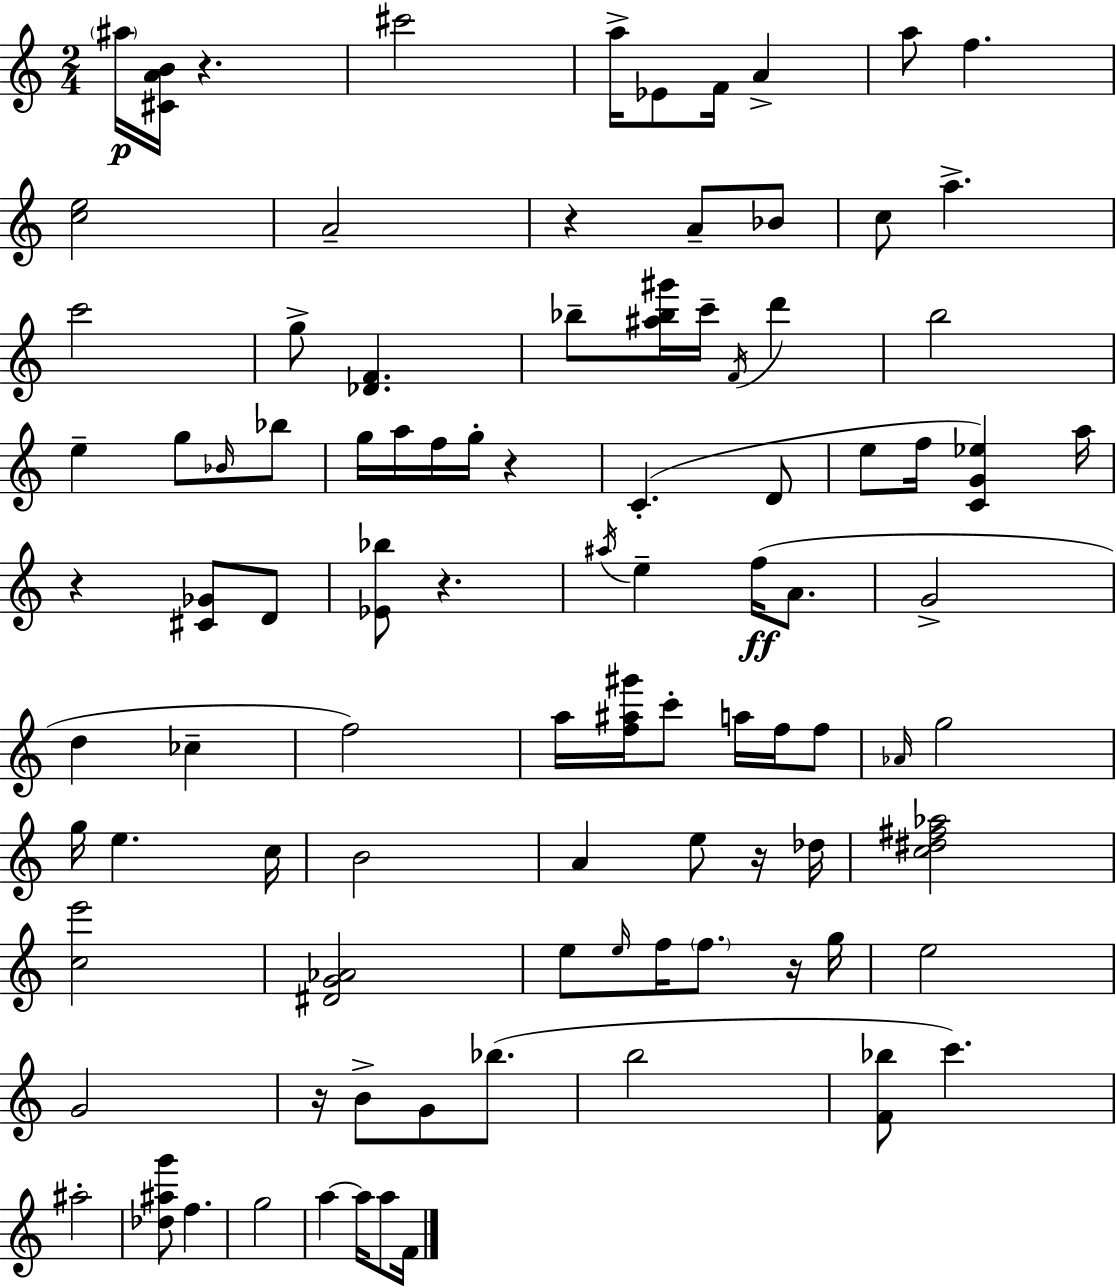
{
  \clef treble
  \numericTimeSignature
  \time 2/4
  \key c \major
  \parenthesize ais''16\p <cis' a' b'>16 r4. | cis'''2 | a''16-> ees'8 f'16 a'4-> | a''8 f''4. | \break <c'' e''>2 | a'2-- | r4 a'8-- bes'8 | c''8 a''4.-> | \break c'''2 | g''8-> <des' f'>4. | bes''8-- <ais'' bes'' gis'''>16 c'''16-- \acciaccatura { f'16 } d'''4 | b''2 | \break e''4-- g''8 \grace { bes'16 } bes''8 | g''16 a''16 f''16 g''16-. r4 | c'4.-.( d'8 | e''8 f''16 <c' g' ees''>4) a''16 | \break r4 <cis' ges'>8 d'8 | <ees' bes''>8 r4. | \acciaccatura { ais''16 } e''4-- f''16(\ff a'8. | g'2-> | \break d''4 ces''4-- | f''2) | a''16 <f'' ais'' gis'''>16 c'''8-. a''16 f''16 f''8 | \grace { aes'16 } g''2 | \break g''16 e''4. c''16 | b'2 | a'4 e''8 r16 des''16 | <c'' dis'' fis'' aes''>2 | \break <c'' e'''>2 | <dis' g' aes'>2 | e''8 \grace { e''16 } f''16 \parenthesize f''8. r16 g''16 | e''2 | \break g'2 | r16 b'8-> g'8 bes''8.( | b''2 | <f' bes''>8 c'''4.) | \break ais''2-. | <des'' ais'' g'''>8 f''4. | g''2 | a''4~ a''16 a''8 f'16 | \break \bar "|."
}